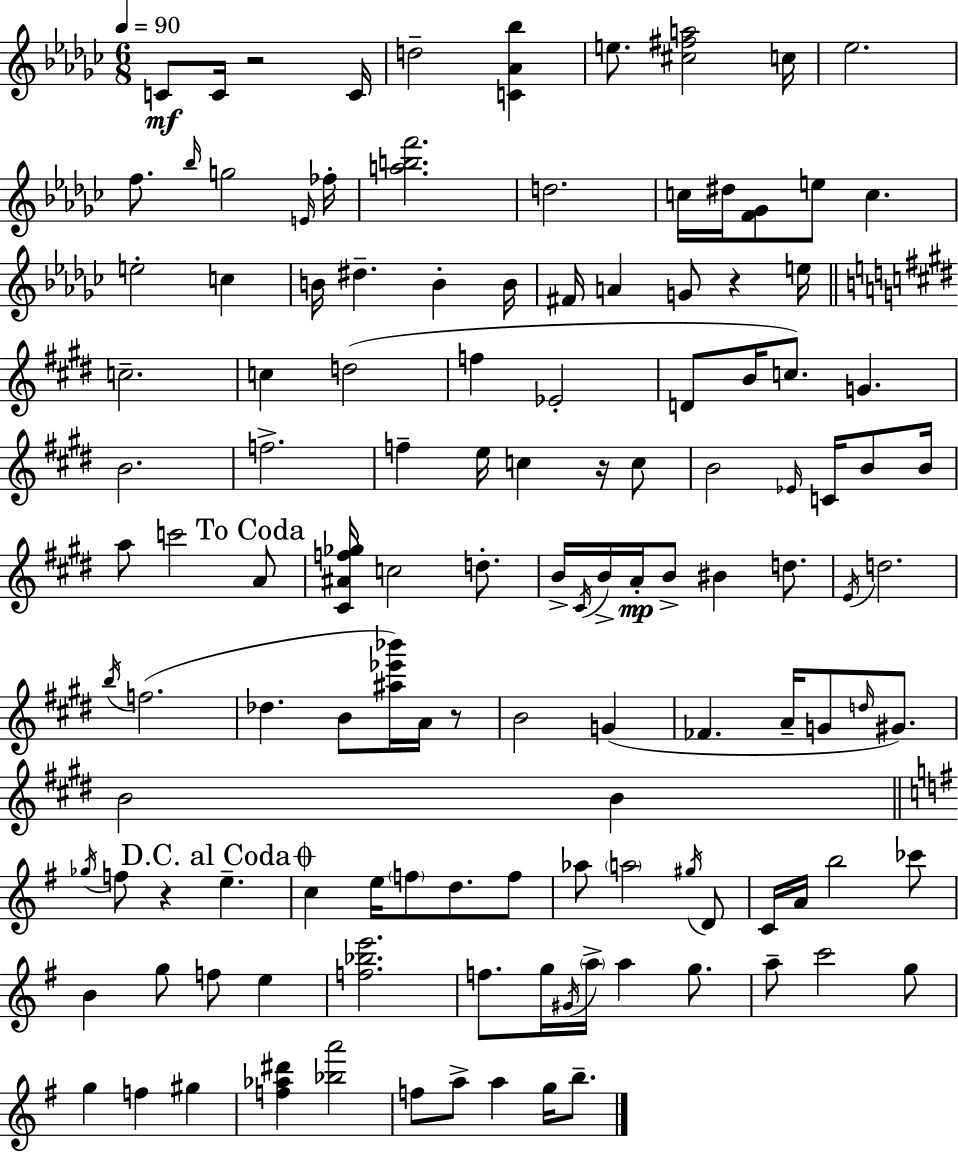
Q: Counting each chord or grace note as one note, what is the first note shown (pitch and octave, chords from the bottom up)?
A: C4